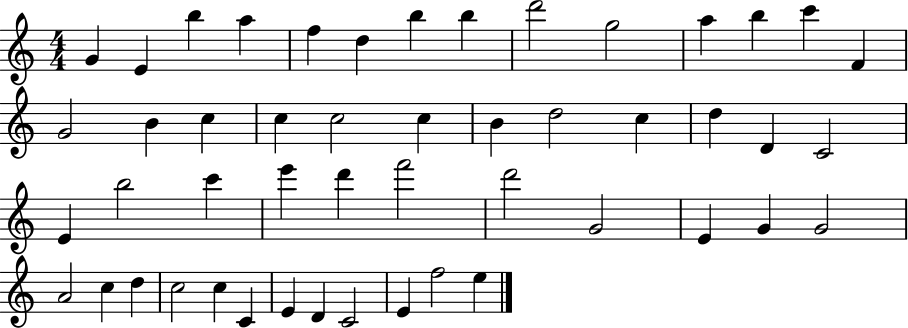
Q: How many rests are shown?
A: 0